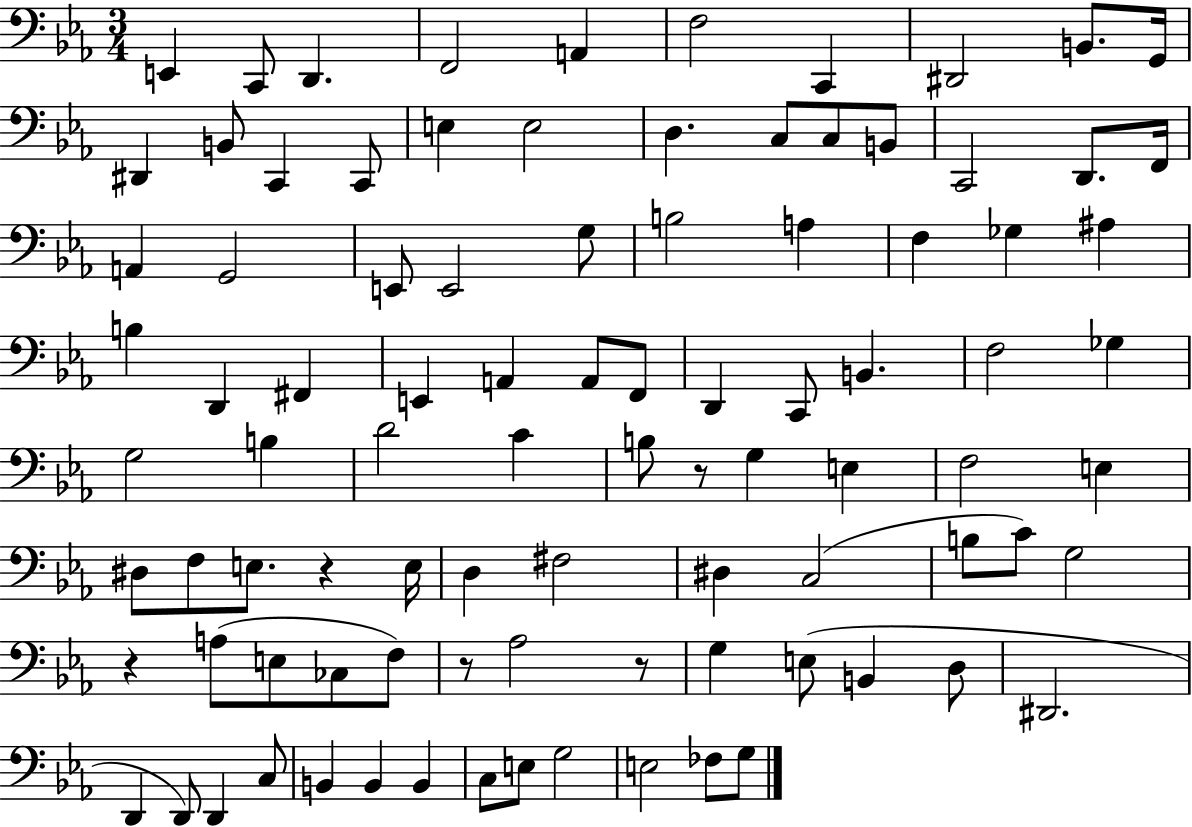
{
  \clef bass
  \numericTimeSignature
  \time 3/4
  \key ees \major
  e,4 c,8 d,4. | f,2 a,4 | f2 c,4 | dis,2 b,8. g,16 | \break dis,4 b,8 c,4 c,8 | e4 e2 | d4. c8 c8 b,8 | c,2 d,8. f,16 | \break a,4 g,2 | e,8 e,2 g8 | b2 a4 | f4 ges4 ais4 | \break b4 d,4 fis,4 | e,4 a,4 a,8 f,8 | d,4 c,8 b,4. | f2 ges4 | \break g2 b4 | d'2 c'4 | b8 r8 g4 e4 | f2 e4 | \break dis8 f8 e8. r4 e16 | d4 fis2 | dis4 c2( | b8 c'8) g2 | \break r4 a8( e8 ces8 f8) | r8 aes2 r8 | g4 e8( b,4 d8 | dis,2. | \break d,4 d,8) d,4 c8 | b,4 b,4 b,4 | c8 e8 g2 | e2 fes8 g8 | \break \bar "|."
}